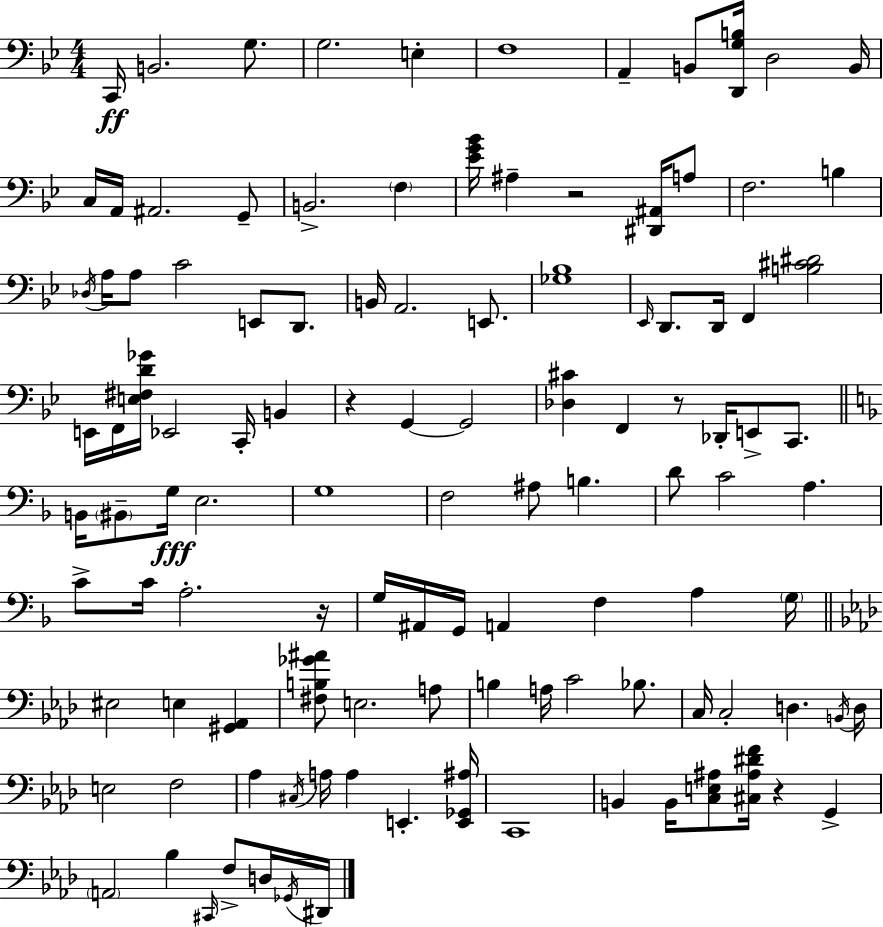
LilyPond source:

{
  \clef bass
  \numericTimeSignature
  \time 4/4
  \key bes \major
  c,16\ff b,2. g8. | g2. e4-. | f1 | a,4-- b,8 <d, g b>16 d2 b,16 | \break c16 a,16 ais,2. g,8-- | b,2.-> \parenthesize f4 | <ees' g' bes'>16 ais4-- r2 <dis, ais,>16 a8 | f2. b4 | \break \acciaccatura { des16 } a16 a8 c'2 e,8 d,8. | b,16 a,2. e,8. | <ges bes>1 | \grace { ees,16 } d,8. d,16 f,4 <b cis' dis'>2 | \break e,16 f,16 <e fis d' ges'>16 ees,2 c,16-. b,4 | r4 g,4~ g,2 | <des cis'>4 f,4 r8 des,16-. e,8-> c,8. | \bar "||" \break \key d \minor b,16 \parenthesize bis,8-- g16\fff e2. | g1 | f2 ais8 b4. | d'8 c'2 a4. | \break c'8-> c'16 a2.-. r16 | g16 ais,16 g,16 a,4 f4 a4 \parenthesize g16 | \bar "||" \break \key aes \major eis2 e4 <gis, aes,>4 | <fis b ges' ais'>8 e2. a8 | b4 a16 c'2 bes8. | c16 c2-. d4. \acciaccatura { b,16 } d16 | \break e2 f2 | aes4 \acciaccatura { cis16 } a16 a4 e,4.-. <e, ges, ais>16 | c,1 | b,4 b,16 <c e ais>8 <cis ais dis' f'>16 r4 g,4-> | \break \parenthesize a,2 bes4 \grace { cis,16 } f8-> d16 \acciaccatura { ges,16 } dis,16 | \bar "|."
}